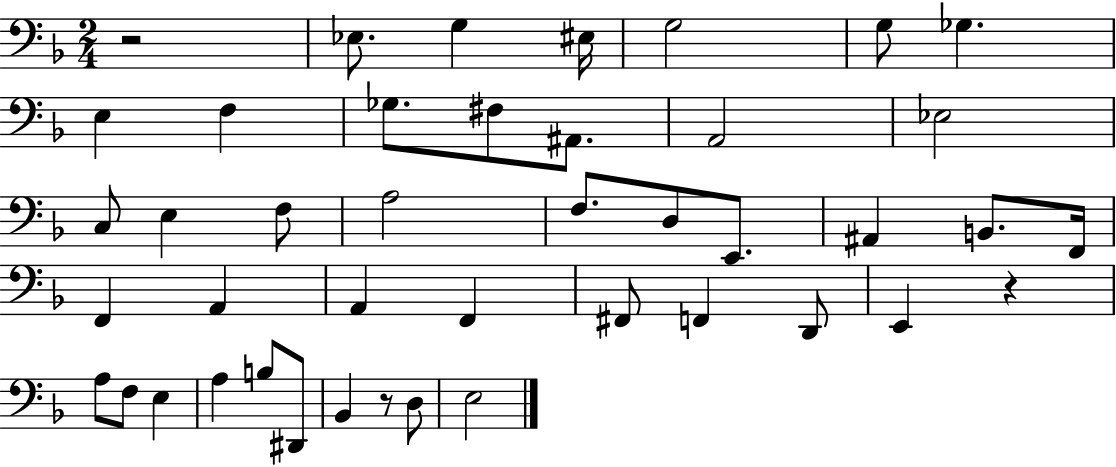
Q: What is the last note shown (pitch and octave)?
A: E3